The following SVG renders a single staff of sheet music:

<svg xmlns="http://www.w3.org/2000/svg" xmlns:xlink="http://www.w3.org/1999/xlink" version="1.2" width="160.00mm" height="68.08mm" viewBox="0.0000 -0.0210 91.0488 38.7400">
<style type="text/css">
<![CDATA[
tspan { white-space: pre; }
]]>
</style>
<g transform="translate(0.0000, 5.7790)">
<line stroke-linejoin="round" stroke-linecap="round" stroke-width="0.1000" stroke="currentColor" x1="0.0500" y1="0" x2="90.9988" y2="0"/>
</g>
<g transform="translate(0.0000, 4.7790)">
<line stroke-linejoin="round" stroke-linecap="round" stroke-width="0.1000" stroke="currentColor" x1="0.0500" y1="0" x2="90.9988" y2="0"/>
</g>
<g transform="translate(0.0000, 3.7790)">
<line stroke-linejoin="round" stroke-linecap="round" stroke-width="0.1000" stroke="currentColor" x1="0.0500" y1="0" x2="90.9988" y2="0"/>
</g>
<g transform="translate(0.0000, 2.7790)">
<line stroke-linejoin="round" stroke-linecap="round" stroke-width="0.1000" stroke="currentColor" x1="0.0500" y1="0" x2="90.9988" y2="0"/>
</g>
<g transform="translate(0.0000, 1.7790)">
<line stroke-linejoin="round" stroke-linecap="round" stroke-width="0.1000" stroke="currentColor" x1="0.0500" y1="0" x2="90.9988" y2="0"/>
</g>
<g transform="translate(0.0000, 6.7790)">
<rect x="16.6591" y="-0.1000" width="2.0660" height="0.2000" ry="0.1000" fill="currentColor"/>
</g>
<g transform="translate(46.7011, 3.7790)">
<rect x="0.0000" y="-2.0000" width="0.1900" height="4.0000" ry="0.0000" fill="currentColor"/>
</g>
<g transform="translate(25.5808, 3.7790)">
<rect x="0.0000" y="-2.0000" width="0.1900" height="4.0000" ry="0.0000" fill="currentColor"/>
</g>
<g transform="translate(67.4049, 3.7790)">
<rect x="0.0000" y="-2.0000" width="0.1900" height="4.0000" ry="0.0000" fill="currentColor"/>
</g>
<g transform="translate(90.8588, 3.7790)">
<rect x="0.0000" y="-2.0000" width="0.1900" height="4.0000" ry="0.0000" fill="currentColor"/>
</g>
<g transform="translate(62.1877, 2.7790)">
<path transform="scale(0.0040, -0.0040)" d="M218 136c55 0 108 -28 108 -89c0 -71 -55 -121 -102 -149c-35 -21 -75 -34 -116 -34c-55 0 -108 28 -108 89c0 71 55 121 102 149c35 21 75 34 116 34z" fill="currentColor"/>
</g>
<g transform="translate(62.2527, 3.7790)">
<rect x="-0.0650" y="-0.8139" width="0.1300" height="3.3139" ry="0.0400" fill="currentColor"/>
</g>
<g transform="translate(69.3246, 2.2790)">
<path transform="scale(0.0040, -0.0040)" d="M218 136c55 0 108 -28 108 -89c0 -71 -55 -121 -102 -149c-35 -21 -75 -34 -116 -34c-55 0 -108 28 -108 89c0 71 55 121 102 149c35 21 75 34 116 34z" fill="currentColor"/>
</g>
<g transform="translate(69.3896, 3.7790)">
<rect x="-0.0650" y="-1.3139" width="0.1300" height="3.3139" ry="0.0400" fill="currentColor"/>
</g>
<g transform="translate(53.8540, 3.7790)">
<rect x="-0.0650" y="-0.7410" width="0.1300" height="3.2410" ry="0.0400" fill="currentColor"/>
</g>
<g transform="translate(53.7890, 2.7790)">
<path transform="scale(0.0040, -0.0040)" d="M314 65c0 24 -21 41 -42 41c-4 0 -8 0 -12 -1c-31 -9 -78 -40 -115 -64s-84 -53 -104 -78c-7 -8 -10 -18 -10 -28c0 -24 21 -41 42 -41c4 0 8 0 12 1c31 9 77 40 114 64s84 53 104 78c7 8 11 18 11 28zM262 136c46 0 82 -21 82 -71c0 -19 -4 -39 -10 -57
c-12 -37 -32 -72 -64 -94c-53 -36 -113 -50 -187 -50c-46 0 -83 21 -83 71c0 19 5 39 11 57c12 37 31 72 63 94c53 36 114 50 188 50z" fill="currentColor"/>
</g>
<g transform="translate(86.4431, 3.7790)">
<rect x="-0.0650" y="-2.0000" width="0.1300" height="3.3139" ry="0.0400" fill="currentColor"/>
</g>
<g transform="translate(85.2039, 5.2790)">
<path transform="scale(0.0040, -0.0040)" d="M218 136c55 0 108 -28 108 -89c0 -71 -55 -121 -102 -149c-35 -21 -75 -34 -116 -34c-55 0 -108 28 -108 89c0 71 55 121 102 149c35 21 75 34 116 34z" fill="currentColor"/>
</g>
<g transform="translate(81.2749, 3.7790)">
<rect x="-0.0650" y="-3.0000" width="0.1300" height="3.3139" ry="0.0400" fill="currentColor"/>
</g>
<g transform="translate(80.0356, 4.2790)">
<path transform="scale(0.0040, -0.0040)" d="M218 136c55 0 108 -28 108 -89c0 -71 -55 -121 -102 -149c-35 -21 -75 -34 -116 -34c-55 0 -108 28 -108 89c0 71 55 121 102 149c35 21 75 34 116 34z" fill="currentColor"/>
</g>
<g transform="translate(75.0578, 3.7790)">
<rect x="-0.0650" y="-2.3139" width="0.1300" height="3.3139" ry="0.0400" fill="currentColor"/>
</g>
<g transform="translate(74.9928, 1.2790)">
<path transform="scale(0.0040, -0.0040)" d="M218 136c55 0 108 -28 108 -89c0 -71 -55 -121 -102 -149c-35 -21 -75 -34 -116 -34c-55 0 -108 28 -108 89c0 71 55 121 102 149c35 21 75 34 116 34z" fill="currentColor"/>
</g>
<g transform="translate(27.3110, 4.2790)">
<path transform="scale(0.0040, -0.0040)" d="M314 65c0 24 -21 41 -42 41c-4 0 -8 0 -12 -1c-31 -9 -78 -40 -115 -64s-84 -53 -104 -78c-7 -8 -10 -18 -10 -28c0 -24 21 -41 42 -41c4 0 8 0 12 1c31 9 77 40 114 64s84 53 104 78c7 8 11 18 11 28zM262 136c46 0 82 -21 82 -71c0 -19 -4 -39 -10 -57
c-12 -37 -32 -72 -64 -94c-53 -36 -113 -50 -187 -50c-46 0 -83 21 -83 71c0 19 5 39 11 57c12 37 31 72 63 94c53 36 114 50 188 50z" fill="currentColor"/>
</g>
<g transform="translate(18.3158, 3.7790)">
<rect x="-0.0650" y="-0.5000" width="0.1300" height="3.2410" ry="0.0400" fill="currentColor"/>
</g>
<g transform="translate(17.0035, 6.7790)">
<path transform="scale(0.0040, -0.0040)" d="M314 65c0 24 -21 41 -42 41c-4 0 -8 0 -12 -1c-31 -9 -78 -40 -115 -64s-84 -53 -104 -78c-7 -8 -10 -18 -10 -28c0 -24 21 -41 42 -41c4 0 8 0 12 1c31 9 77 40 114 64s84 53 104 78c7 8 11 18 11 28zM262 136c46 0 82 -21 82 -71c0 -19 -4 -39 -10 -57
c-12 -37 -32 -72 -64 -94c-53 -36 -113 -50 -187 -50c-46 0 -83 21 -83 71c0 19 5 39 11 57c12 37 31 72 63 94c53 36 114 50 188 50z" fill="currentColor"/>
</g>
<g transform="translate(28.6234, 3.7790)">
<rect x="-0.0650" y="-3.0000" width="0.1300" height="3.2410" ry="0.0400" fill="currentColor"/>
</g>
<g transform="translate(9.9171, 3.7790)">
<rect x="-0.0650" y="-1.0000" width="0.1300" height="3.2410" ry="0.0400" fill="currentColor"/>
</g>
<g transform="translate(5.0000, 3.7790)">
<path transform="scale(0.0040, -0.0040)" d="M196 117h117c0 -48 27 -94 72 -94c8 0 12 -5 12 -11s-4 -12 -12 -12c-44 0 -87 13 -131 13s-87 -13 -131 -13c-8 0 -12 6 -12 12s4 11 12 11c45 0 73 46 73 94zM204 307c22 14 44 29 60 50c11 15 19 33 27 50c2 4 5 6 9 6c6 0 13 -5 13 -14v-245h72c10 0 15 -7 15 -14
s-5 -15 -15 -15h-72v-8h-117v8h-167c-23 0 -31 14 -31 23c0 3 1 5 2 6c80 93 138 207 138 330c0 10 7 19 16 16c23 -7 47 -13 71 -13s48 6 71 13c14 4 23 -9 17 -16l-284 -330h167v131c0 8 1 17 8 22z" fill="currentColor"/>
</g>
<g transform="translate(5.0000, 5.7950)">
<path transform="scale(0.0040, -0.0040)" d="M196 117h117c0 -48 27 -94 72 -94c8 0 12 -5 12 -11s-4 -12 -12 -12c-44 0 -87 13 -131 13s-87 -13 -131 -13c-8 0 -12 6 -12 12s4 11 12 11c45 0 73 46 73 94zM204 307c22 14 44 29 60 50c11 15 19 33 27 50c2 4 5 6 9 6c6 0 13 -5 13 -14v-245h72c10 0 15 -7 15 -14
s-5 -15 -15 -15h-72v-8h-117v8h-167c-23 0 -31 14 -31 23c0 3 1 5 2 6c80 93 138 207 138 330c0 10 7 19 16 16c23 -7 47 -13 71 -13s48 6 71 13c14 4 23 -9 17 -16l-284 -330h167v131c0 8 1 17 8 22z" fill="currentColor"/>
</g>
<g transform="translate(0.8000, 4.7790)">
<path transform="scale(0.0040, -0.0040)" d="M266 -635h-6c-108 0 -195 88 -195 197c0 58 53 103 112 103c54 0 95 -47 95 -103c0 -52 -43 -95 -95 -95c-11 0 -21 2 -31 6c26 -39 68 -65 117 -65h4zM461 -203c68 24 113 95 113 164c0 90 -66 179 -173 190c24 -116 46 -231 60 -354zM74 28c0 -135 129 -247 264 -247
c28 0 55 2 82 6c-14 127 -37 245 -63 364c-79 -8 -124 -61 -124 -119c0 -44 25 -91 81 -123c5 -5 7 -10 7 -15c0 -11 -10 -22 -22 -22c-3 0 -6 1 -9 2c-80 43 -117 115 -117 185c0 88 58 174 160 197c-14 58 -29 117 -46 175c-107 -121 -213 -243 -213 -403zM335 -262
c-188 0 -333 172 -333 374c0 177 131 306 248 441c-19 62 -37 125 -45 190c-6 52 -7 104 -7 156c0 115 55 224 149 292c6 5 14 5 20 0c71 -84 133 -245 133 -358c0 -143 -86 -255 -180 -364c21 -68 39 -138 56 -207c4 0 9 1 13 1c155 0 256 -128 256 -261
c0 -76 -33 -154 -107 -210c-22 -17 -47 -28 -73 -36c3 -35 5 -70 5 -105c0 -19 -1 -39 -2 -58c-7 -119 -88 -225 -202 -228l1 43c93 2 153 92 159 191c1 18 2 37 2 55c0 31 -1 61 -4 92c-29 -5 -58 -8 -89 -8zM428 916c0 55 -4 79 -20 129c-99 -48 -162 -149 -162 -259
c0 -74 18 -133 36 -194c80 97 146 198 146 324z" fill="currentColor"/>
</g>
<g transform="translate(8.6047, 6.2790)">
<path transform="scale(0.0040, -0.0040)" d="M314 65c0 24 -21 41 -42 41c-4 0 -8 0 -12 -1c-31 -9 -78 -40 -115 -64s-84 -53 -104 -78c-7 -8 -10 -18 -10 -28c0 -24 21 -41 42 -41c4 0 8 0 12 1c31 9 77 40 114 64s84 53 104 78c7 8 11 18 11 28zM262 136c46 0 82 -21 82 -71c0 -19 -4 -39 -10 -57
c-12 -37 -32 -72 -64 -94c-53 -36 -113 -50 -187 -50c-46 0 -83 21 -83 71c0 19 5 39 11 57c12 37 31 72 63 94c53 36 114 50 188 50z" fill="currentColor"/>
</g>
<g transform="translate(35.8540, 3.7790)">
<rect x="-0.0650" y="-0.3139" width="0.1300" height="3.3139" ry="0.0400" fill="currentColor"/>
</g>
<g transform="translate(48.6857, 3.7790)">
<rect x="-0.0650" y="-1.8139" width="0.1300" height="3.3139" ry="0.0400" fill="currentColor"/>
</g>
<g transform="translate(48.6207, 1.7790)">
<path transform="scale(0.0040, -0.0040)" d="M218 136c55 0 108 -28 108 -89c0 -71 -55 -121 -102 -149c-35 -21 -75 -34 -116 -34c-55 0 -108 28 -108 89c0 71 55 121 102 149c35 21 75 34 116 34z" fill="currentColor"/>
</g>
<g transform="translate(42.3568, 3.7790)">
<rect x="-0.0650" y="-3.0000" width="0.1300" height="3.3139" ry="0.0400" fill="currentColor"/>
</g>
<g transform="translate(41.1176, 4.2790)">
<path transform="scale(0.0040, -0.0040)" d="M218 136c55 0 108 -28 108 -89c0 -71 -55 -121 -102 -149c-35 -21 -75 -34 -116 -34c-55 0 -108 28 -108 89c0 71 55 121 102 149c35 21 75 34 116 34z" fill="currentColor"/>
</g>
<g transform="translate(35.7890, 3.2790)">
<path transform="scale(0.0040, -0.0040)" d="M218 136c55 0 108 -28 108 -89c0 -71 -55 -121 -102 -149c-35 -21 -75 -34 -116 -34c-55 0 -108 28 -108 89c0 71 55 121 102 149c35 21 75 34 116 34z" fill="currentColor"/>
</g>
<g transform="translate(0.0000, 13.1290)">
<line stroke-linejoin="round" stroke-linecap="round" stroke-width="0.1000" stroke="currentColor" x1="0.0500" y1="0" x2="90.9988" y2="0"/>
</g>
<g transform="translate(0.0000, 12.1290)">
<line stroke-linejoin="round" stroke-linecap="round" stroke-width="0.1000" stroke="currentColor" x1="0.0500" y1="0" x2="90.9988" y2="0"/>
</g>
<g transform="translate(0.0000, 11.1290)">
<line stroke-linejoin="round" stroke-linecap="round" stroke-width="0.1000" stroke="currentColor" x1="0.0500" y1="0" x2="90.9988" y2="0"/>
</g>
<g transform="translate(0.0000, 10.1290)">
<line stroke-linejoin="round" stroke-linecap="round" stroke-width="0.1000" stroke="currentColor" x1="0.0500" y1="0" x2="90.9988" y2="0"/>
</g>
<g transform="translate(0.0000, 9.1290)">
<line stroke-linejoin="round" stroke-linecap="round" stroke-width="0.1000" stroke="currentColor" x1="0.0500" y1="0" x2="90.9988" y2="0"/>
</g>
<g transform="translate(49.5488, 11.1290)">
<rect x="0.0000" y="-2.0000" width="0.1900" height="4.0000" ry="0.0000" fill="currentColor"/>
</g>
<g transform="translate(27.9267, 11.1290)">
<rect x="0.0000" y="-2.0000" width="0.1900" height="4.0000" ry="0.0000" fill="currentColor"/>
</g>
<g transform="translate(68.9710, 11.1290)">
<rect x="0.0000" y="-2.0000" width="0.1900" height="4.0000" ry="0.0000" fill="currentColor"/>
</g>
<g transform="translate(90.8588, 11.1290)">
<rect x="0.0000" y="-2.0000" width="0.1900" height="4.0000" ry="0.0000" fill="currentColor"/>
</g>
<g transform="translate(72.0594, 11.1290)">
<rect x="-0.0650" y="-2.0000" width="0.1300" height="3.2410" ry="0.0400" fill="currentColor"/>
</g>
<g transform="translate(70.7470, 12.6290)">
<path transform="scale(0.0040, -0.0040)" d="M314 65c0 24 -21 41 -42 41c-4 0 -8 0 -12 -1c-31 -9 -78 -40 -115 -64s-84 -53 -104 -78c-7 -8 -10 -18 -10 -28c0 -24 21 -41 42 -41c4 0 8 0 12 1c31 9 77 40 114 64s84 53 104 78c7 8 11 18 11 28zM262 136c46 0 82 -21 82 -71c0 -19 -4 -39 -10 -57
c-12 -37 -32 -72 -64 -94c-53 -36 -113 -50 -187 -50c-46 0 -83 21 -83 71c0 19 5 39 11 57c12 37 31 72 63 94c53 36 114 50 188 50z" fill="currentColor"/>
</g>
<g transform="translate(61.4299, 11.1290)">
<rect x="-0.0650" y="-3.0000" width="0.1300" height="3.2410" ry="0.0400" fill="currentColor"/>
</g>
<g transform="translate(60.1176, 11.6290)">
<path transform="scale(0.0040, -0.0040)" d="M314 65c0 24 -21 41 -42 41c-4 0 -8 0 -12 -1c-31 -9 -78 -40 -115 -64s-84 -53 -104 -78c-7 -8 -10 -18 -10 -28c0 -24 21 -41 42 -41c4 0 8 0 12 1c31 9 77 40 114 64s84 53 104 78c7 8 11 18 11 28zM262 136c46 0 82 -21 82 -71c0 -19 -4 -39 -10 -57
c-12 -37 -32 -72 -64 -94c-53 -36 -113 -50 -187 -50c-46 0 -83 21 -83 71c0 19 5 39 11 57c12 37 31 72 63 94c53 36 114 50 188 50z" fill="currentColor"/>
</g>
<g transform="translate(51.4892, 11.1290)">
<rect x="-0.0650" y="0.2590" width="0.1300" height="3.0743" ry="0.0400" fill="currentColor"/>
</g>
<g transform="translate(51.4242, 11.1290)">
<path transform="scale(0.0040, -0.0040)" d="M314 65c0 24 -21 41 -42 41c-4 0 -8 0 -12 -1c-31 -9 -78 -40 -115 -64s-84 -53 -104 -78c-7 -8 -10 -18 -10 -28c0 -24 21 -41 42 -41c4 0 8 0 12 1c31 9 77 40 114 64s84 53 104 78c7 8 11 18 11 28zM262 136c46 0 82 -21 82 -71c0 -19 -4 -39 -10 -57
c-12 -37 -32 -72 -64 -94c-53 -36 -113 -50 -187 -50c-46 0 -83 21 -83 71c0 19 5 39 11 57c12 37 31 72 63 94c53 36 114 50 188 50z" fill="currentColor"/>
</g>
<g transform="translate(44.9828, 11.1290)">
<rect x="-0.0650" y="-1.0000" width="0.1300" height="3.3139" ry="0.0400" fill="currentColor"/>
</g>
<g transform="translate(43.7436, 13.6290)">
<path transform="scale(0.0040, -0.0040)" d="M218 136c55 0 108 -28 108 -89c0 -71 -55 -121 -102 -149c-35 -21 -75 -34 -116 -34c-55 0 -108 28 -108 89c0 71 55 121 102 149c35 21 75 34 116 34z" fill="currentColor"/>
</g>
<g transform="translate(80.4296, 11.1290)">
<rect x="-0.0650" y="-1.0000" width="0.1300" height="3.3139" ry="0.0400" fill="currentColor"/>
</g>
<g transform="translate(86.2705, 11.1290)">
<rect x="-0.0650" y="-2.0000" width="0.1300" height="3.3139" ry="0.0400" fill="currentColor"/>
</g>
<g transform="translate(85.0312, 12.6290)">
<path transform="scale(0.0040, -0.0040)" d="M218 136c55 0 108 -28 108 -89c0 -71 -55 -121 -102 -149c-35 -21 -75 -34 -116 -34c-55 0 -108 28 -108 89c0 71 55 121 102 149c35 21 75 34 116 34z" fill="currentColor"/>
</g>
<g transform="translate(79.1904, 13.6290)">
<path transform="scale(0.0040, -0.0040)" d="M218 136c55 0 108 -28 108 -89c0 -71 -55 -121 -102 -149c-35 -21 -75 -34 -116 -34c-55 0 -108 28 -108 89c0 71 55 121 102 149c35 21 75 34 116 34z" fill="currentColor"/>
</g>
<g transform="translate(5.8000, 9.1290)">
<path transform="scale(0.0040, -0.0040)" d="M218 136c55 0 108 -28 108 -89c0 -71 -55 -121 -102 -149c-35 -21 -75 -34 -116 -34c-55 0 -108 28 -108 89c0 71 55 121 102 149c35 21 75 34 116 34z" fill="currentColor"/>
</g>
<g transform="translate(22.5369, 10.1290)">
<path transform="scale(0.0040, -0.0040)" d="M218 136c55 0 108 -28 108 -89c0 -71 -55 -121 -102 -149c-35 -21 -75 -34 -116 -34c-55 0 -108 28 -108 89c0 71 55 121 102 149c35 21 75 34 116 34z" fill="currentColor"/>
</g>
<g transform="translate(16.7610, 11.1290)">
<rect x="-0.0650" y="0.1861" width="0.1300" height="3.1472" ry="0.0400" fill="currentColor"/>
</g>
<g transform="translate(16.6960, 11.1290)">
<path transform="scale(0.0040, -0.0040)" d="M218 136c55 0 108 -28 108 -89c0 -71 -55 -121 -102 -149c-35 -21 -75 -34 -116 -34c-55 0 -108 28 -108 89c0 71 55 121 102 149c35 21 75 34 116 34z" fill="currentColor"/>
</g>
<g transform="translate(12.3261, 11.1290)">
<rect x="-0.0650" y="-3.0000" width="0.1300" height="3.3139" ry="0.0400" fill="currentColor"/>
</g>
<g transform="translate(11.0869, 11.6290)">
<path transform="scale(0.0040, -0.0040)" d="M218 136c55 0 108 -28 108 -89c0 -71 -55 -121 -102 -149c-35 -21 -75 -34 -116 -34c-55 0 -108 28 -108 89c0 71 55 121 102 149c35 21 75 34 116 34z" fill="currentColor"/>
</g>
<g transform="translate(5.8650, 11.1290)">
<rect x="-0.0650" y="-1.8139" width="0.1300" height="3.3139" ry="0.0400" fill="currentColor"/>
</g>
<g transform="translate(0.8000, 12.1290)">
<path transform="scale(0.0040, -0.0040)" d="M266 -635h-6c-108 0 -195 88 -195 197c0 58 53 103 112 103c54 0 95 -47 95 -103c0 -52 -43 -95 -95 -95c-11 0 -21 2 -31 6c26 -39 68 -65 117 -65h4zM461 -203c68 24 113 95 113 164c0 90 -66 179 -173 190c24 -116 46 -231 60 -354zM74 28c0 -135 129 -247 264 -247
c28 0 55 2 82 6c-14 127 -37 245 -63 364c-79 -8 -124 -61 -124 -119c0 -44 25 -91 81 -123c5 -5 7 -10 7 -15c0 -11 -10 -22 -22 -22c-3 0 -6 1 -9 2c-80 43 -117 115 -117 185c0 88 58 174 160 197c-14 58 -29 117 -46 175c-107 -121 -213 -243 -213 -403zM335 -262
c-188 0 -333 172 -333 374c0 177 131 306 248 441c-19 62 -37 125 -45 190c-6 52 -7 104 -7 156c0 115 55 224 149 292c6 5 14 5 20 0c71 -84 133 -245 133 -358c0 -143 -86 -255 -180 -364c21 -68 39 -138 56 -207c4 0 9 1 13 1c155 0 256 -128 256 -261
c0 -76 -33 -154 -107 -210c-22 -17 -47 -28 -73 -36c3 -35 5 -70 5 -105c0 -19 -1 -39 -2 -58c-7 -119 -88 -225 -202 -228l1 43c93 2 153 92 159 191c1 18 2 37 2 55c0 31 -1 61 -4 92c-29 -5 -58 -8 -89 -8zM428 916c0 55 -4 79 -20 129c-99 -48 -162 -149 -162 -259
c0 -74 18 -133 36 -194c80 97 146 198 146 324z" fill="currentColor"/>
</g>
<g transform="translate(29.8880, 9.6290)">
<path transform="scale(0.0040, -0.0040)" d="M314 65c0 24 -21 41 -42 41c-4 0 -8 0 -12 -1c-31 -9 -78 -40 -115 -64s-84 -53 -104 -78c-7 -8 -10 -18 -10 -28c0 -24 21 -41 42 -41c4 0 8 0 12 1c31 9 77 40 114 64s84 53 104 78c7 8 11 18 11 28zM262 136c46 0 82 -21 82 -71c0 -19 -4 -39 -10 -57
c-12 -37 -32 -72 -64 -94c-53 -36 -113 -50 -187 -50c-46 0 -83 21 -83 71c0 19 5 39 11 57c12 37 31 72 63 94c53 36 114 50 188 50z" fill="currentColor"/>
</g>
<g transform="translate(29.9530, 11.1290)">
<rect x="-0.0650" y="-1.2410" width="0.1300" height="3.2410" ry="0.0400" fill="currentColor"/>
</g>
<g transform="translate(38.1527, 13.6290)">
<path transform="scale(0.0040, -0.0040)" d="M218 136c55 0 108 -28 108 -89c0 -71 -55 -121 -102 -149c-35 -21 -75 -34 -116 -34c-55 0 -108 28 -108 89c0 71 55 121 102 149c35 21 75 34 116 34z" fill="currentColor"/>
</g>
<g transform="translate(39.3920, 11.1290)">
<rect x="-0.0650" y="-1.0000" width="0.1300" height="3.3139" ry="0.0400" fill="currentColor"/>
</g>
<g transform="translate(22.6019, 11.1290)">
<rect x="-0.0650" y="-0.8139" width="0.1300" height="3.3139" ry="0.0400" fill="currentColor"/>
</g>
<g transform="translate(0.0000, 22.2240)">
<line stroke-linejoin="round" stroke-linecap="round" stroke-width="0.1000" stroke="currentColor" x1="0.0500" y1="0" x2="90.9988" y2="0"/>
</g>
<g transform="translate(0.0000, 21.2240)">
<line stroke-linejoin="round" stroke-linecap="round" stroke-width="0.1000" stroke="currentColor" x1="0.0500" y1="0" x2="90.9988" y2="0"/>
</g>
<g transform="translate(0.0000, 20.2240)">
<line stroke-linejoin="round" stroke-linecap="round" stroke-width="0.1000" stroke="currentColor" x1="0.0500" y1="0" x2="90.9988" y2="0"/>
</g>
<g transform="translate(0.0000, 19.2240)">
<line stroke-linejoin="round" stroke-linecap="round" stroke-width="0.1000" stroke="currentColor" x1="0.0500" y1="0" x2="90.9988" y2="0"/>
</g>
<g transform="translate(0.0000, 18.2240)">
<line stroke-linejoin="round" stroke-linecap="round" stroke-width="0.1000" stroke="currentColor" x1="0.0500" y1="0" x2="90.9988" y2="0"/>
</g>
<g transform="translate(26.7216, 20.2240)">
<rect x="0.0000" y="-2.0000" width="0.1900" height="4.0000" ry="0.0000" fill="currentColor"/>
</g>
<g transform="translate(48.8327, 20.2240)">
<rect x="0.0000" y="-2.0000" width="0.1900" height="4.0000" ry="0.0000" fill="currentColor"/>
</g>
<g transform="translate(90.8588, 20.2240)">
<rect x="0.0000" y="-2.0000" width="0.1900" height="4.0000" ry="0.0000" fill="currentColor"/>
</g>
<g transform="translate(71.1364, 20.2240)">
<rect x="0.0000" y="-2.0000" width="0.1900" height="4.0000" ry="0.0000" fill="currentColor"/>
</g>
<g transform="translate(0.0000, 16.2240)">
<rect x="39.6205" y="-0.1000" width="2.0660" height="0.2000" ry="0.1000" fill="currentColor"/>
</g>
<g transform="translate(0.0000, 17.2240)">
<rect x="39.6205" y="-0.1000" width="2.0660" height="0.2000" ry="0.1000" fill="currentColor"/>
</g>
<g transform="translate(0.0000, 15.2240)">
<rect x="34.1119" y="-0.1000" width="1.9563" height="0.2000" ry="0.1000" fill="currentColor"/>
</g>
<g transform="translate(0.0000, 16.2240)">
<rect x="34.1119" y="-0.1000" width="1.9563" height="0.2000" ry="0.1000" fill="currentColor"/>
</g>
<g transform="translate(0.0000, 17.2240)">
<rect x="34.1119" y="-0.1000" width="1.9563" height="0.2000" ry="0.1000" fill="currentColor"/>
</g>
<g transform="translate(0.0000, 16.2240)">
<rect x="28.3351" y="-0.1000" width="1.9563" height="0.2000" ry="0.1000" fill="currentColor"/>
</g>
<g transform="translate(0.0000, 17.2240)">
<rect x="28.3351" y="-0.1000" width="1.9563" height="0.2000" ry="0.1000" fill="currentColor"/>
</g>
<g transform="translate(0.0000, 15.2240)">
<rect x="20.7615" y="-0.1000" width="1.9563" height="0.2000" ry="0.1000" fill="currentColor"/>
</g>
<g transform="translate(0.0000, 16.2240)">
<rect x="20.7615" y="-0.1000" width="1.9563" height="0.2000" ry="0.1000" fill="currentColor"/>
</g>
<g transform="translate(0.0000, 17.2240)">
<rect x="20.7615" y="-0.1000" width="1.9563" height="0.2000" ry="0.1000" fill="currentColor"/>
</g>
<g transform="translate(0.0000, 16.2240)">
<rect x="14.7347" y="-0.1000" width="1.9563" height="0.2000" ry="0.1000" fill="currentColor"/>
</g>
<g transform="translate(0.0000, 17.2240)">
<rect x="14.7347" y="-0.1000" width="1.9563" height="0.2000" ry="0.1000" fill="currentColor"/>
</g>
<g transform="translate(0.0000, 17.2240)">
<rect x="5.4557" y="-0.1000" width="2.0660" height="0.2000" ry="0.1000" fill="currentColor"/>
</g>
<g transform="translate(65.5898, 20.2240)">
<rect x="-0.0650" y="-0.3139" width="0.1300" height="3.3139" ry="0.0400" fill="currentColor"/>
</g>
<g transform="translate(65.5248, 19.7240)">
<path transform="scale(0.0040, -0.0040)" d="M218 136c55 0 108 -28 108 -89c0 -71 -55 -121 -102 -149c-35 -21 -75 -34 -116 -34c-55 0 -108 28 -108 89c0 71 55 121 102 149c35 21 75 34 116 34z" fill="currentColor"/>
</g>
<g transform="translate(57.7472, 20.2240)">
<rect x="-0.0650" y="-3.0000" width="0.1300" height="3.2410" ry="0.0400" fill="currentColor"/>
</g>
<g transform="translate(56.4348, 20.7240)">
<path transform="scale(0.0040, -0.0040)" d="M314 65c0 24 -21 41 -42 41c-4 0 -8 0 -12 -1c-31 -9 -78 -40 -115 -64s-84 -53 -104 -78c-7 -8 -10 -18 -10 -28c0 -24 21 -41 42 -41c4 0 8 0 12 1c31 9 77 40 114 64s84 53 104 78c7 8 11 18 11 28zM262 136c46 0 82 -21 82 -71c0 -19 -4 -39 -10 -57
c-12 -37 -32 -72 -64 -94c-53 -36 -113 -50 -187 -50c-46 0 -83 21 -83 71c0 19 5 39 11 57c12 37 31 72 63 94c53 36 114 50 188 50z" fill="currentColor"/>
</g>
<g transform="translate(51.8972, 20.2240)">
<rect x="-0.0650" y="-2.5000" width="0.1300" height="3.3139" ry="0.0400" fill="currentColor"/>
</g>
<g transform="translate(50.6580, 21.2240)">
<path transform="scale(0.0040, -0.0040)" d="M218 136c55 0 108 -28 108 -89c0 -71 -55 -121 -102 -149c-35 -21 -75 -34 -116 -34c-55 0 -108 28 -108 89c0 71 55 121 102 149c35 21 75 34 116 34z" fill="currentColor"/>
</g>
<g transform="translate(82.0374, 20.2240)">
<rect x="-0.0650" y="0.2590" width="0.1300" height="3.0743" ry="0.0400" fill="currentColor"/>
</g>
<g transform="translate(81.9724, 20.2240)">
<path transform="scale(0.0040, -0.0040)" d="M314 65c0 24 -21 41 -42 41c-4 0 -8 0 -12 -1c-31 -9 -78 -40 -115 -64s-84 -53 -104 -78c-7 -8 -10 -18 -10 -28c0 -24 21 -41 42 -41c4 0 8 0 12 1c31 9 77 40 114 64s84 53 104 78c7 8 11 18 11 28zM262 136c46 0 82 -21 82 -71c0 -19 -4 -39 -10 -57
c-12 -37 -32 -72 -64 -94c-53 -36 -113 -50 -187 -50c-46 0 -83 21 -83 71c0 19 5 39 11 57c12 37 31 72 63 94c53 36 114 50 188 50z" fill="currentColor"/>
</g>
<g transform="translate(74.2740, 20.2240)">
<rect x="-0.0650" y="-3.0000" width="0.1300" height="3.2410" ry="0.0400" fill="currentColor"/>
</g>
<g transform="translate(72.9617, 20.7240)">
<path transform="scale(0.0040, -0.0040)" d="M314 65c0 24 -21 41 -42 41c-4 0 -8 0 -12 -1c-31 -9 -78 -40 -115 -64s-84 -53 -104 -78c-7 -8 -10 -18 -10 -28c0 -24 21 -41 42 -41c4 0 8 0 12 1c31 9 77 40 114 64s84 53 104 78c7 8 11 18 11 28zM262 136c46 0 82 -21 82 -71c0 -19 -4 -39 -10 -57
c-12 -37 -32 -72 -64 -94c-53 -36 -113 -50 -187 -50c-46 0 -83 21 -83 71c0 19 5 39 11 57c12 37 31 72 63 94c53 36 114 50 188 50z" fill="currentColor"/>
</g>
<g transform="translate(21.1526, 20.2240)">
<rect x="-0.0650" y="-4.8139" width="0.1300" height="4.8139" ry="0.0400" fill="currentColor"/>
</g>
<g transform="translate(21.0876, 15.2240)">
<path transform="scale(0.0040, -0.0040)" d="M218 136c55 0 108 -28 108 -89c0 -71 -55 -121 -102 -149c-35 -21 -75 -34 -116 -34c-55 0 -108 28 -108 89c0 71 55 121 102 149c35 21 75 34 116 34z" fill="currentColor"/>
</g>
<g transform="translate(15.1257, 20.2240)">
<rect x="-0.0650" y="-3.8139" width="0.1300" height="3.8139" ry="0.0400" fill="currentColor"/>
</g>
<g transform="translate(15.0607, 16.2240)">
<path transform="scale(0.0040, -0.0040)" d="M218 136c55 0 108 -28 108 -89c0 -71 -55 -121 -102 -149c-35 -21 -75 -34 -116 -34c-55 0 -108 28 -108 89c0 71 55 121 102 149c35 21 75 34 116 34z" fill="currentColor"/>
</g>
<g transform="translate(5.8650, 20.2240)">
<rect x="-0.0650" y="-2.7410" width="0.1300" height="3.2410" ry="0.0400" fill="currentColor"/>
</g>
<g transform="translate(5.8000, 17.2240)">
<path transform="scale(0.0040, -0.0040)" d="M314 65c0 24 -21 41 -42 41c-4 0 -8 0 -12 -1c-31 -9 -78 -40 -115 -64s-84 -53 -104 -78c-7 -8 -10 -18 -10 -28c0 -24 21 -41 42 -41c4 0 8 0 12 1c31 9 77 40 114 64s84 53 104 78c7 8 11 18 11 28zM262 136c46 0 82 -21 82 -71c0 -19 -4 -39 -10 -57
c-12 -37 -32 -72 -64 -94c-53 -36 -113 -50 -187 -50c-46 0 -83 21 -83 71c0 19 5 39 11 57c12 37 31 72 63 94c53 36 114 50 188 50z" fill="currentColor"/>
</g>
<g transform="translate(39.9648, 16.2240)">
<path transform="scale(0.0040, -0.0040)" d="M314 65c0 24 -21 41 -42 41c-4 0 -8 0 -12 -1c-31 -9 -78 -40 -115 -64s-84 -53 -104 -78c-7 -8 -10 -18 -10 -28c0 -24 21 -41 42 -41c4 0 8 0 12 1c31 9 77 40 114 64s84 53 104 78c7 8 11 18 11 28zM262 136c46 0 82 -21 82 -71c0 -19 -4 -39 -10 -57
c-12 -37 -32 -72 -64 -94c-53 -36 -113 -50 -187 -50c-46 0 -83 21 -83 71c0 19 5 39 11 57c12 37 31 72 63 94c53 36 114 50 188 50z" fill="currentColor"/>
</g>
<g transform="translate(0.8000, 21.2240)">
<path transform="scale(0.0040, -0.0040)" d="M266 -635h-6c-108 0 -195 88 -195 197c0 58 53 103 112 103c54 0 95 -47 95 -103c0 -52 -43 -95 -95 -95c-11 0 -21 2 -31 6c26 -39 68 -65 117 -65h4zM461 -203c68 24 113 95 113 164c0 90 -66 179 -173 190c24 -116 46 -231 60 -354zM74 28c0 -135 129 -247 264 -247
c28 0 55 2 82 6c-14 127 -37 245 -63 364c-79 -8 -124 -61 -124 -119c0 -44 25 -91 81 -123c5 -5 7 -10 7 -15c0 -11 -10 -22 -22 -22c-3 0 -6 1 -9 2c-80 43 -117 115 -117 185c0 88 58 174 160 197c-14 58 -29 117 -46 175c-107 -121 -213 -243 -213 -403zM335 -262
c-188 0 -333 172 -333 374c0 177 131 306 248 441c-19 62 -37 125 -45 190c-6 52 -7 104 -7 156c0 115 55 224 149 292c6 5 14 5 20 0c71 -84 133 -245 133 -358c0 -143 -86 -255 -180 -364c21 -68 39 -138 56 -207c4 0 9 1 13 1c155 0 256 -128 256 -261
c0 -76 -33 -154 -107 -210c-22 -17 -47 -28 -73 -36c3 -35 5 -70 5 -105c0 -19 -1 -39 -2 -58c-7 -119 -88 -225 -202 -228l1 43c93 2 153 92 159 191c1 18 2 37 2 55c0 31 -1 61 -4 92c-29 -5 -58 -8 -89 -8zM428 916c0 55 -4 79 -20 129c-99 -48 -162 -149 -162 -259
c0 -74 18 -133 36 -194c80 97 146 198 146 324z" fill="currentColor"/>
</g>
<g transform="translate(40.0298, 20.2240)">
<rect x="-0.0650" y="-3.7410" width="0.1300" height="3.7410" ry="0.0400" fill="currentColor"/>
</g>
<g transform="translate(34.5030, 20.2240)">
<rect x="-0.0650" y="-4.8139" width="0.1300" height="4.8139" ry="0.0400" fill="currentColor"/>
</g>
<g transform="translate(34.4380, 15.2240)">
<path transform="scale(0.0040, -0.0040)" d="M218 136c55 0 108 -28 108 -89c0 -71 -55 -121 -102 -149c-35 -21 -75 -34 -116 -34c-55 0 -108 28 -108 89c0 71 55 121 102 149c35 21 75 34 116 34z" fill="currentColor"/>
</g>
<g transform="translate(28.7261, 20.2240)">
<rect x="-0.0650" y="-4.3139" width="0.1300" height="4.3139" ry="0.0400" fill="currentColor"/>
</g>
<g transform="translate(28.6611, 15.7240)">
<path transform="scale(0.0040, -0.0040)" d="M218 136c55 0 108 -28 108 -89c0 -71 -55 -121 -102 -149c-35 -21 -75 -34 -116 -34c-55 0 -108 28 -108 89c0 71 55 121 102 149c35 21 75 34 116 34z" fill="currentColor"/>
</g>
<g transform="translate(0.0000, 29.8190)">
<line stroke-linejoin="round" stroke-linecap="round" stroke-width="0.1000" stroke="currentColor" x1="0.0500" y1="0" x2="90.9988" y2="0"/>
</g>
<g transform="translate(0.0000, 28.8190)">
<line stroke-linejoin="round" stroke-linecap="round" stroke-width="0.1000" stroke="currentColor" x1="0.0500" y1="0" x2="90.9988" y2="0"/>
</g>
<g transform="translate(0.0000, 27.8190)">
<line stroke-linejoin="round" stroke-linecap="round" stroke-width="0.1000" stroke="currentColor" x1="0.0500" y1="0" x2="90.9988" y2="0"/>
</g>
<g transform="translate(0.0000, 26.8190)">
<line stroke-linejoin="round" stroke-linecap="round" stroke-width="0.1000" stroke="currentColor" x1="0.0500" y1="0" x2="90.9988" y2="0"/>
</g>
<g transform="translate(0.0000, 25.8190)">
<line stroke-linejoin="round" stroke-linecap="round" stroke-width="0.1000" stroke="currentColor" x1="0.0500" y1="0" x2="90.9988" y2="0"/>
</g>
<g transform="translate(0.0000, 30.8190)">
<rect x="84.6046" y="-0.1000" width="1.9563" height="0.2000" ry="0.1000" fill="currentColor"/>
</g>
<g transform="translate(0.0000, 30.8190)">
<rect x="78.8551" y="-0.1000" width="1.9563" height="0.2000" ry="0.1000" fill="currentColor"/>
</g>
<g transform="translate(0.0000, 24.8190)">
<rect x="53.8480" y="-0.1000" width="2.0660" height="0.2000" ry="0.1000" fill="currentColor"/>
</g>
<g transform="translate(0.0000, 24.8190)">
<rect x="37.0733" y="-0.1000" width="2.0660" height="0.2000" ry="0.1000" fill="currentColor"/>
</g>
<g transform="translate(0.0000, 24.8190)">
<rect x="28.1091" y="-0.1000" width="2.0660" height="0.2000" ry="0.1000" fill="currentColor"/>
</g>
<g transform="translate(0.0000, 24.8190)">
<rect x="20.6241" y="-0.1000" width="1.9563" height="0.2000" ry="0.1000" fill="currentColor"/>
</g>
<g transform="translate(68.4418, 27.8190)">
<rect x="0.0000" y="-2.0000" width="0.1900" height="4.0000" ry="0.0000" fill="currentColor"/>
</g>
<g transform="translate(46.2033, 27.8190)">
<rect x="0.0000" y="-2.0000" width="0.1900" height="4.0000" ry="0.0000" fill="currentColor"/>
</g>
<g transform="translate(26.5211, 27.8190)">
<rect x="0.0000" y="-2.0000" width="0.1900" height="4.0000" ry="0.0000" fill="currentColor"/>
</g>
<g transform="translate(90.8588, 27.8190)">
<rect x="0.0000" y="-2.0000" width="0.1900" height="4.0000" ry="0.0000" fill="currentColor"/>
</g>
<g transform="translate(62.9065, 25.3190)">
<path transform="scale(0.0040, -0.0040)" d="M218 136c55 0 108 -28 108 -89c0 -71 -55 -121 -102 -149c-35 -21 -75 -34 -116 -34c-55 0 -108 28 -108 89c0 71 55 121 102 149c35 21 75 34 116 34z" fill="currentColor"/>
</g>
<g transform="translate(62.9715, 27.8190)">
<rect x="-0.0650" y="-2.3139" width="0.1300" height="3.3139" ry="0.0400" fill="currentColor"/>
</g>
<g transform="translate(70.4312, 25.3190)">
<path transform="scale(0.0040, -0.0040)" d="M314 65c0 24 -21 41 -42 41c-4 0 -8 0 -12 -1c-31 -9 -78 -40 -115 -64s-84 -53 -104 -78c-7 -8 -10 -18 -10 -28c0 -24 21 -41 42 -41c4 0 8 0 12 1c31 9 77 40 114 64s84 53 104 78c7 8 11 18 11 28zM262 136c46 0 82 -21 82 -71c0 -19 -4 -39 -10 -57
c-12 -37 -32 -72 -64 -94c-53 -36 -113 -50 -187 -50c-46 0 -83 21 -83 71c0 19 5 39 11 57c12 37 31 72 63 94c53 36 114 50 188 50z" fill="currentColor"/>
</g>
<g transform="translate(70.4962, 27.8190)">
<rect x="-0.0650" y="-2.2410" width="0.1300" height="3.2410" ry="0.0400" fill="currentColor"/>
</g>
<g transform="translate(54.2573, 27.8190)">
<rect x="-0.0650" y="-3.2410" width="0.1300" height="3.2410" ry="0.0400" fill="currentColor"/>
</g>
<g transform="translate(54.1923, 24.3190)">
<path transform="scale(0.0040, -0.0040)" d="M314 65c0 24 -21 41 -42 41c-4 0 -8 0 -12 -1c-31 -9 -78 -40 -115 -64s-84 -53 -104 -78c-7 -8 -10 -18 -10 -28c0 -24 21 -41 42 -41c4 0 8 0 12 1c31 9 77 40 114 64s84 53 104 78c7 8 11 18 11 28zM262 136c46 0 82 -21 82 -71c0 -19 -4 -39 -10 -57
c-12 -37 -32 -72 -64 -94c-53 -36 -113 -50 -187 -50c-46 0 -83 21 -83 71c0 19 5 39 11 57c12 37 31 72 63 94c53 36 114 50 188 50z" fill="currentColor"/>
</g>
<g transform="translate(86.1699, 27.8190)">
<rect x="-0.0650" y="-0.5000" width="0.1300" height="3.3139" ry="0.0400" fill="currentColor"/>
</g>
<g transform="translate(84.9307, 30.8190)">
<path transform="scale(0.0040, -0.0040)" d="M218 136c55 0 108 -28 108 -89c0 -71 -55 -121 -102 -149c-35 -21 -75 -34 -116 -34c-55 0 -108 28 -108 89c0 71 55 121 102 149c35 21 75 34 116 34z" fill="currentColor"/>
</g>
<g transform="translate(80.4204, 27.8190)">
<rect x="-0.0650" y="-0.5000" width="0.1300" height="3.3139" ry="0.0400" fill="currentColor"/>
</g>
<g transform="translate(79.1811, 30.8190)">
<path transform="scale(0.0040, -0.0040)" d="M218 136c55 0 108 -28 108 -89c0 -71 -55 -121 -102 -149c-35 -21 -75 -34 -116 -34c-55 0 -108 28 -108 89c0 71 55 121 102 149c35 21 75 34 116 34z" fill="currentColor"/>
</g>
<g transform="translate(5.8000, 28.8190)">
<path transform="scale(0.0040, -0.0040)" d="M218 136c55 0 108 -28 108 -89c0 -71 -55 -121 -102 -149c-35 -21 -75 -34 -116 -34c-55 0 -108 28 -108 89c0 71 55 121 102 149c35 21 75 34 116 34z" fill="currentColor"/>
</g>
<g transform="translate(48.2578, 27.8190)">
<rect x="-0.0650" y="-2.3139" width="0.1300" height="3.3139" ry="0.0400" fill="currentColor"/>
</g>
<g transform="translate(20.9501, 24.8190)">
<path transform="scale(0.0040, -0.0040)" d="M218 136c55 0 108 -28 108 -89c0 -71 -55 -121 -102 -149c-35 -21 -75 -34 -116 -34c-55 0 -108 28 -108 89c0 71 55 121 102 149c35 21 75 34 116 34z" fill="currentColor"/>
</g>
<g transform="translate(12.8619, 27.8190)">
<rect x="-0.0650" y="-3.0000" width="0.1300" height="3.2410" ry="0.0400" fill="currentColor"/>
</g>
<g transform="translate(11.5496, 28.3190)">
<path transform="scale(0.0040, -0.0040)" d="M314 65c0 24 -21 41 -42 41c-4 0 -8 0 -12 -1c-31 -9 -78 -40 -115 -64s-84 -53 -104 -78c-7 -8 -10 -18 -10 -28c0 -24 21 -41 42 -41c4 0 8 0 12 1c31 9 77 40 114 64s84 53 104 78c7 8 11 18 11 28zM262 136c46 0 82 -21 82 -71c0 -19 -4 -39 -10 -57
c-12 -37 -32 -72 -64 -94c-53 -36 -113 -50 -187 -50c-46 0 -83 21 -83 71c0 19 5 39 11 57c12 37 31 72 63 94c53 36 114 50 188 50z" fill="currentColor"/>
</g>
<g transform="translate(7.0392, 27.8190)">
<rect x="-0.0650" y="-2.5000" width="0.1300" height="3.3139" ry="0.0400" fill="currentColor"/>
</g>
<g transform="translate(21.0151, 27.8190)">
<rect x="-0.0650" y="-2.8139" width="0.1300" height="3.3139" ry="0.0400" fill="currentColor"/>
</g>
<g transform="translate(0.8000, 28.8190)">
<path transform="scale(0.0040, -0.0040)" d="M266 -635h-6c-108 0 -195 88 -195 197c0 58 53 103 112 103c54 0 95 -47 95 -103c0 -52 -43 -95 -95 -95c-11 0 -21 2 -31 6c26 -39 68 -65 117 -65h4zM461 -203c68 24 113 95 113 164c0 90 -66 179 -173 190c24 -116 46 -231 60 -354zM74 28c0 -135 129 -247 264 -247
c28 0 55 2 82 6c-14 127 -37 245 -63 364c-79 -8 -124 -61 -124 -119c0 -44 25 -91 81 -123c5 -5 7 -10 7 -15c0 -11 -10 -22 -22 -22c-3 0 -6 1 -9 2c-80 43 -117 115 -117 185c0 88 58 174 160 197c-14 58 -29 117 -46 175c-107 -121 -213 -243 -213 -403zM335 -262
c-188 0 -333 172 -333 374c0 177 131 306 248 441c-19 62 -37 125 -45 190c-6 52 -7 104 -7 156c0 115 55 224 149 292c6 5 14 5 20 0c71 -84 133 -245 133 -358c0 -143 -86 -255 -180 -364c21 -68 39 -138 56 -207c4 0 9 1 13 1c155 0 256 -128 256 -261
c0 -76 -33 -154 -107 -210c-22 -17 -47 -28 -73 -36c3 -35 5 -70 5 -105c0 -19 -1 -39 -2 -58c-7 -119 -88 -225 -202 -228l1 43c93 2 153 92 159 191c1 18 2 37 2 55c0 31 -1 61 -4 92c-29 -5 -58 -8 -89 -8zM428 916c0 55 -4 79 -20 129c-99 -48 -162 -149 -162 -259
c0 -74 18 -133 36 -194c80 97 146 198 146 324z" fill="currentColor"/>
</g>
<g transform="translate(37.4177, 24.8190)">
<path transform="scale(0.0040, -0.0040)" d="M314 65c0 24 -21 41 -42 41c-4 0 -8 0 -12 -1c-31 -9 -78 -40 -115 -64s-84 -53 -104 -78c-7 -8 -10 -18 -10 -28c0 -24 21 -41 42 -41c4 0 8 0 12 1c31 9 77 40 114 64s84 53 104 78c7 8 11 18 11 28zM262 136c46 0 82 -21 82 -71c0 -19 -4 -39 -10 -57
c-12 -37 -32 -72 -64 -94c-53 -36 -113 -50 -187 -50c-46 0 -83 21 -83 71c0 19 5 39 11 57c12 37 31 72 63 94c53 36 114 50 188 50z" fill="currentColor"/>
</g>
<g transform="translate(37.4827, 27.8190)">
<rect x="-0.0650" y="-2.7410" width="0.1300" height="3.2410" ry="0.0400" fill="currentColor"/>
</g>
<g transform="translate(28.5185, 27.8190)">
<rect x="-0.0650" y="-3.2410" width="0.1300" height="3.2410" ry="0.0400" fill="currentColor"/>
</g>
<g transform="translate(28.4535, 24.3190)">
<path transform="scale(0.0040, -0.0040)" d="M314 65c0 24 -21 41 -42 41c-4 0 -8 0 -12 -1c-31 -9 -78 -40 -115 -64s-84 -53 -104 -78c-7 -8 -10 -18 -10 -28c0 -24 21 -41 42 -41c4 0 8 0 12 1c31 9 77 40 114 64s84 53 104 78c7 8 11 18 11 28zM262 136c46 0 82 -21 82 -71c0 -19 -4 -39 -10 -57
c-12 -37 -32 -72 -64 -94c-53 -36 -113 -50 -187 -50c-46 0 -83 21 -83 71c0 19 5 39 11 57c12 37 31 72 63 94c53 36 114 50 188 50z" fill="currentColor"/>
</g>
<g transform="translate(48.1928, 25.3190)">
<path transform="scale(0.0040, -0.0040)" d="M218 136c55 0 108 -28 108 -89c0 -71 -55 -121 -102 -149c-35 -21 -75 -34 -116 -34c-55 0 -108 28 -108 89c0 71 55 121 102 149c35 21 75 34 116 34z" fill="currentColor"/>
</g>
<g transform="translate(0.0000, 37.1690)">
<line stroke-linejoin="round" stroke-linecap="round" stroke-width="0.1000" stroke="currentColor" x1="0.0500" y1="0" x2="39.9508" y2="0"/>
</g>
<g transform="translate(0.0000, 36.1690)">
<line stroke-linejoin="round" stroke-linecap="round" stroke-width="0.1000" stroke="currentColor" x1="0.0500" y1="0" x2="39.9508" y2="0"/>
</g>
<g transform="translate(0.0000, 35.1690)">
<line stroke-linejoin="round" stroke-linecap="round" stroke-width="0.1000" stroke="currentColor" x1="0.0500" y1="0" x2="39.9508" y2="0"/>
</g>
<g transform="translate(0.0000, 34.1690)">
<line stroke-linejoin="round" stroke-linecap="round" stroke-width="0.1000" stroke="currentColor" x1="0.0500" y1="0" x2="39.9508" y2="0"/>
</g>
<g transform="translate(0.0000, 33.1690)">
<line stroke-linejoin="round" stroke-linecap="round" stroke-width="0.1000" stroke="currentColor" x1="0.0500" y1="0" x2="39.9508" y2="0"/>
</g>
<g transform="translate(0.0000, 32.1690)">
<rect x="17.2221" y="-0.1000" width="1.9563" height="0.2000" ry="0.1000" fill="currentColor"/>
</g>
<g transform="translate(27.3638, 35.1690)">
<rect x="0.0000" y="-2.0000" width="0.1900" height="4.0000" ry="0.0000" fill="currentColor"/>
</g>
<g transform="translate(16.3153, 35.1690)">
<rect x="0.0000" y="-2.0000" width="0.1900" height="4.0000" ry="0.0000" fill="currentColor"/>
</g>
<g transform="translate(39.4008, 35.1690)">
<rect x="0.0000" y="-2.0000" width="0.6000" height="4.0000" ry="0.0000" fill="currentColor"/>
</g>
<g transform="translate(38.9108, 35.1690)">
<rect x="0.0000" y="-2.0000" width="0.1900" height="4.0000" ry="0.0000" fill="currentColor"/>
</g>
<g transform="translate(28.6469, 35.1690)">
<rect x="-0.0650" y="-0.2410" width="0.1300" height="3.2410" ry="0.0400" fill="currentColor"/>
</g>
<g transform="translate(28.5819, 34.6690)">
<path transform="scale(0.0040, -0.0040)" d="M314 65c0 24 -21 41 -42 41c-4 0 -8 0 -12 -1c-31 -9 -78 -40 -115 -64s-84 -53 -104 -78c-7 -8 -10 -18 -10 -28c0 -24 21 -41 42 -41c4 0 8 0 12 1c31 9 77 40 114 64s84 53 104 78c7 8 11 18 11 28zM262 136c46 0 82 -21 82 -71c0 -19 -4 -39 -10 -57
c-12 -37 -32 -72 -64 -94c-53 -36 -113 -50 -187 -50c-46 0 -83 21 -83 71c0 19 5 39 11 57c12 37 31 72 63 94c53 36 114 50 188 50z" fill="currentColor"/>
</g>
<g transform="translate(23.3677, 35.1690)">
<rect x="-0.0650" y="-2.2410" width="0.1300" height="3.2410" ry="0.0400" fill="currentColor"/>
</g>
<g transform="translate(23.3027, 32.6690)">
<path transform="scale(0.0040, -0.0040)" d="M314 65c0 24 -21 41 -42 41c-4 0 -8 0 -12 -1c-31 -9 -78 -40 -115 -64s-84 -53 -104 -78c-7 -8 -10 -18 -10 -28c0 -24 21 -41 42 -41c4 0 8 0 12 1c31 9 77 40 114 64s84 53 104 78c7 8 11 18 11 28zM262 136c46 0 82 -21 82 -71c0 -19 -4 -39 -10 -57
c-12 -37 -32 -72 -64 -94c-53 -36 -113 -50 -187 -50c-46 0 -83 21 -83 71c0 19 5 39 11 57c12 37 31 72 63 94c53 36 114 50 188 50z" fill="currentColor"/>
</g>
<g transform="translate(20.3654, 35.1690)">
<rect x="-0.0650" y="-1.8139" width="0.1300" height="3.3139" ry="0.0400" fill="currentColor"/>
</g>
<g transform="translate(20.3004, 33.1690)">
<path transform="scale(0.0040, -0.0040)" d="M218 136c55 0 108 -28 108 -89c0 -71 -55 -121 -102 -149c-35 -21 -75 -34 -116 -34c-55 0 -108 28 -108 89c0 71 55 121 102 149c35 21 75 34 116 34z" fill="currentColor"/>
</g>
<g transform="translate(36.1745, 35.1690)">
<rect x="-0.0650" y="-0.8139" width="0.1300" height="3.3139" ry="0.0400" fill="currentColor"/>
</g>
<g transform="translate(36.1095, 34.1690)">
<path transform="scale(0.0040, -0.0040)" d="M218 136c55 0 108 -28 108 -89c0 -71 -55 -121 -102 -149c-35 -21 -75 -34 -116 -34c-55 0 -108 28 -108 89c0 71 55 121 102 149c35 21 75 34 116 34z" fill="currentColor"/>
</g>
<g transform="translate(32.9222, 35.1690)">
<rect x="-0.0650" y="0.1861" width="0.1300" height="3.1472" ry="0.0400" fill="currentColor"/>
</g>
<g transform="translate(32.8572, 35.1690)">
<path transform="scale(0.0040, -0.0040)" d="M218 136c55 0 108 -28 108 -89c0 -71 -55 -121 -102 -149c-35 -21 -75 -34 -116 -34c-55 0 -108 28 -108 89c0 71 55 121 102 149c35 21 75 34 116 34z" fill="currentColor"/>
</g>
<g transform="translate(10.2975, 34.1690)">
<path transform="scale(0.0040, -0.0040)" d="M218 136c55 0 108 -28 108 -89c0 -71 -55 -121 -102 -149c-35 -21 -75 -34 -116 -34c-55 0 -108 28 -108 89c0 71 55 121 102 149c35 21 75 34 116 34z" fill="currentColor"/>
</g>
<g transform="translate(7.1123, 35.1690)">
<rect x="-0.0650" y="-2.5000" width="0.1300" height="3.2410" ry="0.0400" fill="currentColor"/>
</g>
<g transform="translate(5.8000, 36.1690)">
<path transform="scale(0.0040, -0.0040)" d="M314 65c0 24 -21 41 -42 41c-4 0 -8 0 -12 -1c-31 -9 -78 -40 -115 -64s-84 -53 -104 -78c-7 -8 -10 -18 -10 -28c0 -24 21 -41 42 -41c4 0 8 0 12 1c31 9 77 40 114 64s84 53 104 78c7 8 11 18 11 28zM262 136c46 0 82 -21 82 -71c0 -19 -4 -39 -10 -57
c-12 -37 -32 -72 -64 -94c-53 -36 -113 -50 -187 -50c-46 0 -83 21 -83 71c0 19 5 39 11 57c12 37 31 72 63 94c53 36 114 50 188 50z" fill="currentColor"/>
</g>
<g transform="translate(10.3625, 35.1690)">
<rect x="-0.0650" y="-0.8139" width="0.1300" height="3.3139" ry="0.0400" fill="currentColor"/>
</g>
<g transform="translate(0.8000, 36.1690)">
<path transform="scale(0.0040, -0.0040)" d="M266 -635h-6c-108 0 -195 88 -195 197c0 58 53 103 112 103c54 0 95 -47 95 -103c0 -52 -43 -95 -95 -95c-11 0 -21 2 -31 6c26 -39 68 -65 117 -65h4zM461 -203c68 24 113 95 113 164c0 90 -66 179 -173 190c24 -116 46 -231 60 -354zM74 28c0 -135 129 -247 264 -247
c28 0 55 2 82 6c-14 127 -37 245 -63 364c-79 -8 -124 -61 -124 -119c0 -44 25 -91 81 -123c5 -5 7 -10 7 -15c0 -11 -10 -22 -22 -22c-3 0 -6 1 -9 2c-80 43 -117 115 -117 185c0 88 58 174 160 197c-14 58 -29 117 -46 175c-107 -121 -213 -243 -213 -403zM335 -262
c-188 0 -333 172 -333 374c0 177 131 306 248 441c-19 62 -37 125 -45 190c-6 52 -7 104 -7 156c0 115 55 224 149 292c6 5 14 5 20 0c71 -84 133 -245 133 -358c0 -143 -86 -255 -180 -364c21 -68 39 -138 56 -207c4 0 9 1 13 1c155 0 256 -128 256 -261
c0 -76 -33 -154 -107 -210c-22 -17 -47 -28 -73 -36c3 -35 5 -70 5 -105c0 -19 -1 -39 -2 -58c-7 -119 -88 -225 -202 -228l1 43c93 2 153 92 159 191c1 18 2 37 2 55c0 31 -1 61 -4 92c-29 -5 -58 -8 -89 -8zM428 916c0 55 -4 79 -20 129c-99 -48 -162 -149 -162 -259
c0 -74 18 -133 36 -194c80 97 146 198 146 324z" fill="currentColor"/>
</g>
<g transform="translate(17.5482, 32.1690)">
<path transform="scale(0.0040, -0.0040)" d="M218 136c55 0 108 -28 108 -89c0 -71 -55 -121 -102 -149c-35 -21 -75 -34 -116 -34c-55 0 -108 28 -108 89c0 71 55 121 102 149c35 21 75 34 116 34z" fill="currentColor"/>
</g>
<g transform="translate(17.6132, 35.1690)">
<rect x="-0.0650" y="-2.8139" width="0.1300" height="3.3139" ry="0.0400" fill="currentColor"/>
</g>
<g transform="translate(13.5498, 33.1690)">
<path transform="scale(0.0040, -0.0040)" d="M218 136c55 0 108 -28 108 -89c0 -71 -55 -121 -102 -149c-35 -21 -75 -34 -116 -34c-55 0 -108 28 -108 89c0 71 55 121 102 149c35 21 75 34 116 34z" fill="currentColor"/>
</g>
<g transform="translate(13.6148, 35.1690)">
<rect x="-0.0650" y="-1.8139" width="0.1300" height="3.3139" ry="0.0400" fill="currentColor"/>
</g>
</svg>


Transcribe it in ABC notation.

X:1
T:
M:4/4
L:1/8
K:C
D4 C4 | A4 c2 A2 | f2 d4 d2 | e2 g2 A2 F2 |
f2 A2 B2 d2 | e4 D2 D2 | B4 A4 | F4 D2 F2 |
a4 c'2 e'2 | d'2 e'2 c'4 | G2 A4 c2 | A4 B4 |
G2 A4 a2 | b4 a4 | g2 b4 g2 | g4 C2 C2 |
G4 d2 f2 | a2 f2 g4 | c4 B2 d2 |]